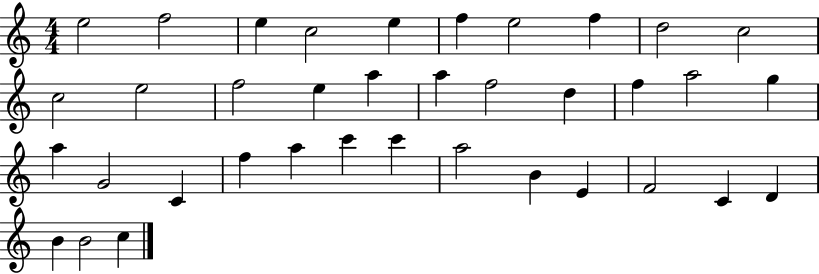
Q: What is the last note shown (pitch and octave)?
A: C5